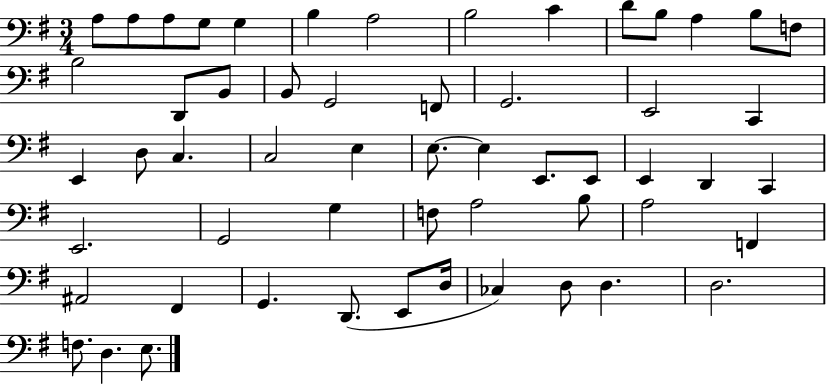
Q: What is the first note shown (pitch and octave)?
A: A3